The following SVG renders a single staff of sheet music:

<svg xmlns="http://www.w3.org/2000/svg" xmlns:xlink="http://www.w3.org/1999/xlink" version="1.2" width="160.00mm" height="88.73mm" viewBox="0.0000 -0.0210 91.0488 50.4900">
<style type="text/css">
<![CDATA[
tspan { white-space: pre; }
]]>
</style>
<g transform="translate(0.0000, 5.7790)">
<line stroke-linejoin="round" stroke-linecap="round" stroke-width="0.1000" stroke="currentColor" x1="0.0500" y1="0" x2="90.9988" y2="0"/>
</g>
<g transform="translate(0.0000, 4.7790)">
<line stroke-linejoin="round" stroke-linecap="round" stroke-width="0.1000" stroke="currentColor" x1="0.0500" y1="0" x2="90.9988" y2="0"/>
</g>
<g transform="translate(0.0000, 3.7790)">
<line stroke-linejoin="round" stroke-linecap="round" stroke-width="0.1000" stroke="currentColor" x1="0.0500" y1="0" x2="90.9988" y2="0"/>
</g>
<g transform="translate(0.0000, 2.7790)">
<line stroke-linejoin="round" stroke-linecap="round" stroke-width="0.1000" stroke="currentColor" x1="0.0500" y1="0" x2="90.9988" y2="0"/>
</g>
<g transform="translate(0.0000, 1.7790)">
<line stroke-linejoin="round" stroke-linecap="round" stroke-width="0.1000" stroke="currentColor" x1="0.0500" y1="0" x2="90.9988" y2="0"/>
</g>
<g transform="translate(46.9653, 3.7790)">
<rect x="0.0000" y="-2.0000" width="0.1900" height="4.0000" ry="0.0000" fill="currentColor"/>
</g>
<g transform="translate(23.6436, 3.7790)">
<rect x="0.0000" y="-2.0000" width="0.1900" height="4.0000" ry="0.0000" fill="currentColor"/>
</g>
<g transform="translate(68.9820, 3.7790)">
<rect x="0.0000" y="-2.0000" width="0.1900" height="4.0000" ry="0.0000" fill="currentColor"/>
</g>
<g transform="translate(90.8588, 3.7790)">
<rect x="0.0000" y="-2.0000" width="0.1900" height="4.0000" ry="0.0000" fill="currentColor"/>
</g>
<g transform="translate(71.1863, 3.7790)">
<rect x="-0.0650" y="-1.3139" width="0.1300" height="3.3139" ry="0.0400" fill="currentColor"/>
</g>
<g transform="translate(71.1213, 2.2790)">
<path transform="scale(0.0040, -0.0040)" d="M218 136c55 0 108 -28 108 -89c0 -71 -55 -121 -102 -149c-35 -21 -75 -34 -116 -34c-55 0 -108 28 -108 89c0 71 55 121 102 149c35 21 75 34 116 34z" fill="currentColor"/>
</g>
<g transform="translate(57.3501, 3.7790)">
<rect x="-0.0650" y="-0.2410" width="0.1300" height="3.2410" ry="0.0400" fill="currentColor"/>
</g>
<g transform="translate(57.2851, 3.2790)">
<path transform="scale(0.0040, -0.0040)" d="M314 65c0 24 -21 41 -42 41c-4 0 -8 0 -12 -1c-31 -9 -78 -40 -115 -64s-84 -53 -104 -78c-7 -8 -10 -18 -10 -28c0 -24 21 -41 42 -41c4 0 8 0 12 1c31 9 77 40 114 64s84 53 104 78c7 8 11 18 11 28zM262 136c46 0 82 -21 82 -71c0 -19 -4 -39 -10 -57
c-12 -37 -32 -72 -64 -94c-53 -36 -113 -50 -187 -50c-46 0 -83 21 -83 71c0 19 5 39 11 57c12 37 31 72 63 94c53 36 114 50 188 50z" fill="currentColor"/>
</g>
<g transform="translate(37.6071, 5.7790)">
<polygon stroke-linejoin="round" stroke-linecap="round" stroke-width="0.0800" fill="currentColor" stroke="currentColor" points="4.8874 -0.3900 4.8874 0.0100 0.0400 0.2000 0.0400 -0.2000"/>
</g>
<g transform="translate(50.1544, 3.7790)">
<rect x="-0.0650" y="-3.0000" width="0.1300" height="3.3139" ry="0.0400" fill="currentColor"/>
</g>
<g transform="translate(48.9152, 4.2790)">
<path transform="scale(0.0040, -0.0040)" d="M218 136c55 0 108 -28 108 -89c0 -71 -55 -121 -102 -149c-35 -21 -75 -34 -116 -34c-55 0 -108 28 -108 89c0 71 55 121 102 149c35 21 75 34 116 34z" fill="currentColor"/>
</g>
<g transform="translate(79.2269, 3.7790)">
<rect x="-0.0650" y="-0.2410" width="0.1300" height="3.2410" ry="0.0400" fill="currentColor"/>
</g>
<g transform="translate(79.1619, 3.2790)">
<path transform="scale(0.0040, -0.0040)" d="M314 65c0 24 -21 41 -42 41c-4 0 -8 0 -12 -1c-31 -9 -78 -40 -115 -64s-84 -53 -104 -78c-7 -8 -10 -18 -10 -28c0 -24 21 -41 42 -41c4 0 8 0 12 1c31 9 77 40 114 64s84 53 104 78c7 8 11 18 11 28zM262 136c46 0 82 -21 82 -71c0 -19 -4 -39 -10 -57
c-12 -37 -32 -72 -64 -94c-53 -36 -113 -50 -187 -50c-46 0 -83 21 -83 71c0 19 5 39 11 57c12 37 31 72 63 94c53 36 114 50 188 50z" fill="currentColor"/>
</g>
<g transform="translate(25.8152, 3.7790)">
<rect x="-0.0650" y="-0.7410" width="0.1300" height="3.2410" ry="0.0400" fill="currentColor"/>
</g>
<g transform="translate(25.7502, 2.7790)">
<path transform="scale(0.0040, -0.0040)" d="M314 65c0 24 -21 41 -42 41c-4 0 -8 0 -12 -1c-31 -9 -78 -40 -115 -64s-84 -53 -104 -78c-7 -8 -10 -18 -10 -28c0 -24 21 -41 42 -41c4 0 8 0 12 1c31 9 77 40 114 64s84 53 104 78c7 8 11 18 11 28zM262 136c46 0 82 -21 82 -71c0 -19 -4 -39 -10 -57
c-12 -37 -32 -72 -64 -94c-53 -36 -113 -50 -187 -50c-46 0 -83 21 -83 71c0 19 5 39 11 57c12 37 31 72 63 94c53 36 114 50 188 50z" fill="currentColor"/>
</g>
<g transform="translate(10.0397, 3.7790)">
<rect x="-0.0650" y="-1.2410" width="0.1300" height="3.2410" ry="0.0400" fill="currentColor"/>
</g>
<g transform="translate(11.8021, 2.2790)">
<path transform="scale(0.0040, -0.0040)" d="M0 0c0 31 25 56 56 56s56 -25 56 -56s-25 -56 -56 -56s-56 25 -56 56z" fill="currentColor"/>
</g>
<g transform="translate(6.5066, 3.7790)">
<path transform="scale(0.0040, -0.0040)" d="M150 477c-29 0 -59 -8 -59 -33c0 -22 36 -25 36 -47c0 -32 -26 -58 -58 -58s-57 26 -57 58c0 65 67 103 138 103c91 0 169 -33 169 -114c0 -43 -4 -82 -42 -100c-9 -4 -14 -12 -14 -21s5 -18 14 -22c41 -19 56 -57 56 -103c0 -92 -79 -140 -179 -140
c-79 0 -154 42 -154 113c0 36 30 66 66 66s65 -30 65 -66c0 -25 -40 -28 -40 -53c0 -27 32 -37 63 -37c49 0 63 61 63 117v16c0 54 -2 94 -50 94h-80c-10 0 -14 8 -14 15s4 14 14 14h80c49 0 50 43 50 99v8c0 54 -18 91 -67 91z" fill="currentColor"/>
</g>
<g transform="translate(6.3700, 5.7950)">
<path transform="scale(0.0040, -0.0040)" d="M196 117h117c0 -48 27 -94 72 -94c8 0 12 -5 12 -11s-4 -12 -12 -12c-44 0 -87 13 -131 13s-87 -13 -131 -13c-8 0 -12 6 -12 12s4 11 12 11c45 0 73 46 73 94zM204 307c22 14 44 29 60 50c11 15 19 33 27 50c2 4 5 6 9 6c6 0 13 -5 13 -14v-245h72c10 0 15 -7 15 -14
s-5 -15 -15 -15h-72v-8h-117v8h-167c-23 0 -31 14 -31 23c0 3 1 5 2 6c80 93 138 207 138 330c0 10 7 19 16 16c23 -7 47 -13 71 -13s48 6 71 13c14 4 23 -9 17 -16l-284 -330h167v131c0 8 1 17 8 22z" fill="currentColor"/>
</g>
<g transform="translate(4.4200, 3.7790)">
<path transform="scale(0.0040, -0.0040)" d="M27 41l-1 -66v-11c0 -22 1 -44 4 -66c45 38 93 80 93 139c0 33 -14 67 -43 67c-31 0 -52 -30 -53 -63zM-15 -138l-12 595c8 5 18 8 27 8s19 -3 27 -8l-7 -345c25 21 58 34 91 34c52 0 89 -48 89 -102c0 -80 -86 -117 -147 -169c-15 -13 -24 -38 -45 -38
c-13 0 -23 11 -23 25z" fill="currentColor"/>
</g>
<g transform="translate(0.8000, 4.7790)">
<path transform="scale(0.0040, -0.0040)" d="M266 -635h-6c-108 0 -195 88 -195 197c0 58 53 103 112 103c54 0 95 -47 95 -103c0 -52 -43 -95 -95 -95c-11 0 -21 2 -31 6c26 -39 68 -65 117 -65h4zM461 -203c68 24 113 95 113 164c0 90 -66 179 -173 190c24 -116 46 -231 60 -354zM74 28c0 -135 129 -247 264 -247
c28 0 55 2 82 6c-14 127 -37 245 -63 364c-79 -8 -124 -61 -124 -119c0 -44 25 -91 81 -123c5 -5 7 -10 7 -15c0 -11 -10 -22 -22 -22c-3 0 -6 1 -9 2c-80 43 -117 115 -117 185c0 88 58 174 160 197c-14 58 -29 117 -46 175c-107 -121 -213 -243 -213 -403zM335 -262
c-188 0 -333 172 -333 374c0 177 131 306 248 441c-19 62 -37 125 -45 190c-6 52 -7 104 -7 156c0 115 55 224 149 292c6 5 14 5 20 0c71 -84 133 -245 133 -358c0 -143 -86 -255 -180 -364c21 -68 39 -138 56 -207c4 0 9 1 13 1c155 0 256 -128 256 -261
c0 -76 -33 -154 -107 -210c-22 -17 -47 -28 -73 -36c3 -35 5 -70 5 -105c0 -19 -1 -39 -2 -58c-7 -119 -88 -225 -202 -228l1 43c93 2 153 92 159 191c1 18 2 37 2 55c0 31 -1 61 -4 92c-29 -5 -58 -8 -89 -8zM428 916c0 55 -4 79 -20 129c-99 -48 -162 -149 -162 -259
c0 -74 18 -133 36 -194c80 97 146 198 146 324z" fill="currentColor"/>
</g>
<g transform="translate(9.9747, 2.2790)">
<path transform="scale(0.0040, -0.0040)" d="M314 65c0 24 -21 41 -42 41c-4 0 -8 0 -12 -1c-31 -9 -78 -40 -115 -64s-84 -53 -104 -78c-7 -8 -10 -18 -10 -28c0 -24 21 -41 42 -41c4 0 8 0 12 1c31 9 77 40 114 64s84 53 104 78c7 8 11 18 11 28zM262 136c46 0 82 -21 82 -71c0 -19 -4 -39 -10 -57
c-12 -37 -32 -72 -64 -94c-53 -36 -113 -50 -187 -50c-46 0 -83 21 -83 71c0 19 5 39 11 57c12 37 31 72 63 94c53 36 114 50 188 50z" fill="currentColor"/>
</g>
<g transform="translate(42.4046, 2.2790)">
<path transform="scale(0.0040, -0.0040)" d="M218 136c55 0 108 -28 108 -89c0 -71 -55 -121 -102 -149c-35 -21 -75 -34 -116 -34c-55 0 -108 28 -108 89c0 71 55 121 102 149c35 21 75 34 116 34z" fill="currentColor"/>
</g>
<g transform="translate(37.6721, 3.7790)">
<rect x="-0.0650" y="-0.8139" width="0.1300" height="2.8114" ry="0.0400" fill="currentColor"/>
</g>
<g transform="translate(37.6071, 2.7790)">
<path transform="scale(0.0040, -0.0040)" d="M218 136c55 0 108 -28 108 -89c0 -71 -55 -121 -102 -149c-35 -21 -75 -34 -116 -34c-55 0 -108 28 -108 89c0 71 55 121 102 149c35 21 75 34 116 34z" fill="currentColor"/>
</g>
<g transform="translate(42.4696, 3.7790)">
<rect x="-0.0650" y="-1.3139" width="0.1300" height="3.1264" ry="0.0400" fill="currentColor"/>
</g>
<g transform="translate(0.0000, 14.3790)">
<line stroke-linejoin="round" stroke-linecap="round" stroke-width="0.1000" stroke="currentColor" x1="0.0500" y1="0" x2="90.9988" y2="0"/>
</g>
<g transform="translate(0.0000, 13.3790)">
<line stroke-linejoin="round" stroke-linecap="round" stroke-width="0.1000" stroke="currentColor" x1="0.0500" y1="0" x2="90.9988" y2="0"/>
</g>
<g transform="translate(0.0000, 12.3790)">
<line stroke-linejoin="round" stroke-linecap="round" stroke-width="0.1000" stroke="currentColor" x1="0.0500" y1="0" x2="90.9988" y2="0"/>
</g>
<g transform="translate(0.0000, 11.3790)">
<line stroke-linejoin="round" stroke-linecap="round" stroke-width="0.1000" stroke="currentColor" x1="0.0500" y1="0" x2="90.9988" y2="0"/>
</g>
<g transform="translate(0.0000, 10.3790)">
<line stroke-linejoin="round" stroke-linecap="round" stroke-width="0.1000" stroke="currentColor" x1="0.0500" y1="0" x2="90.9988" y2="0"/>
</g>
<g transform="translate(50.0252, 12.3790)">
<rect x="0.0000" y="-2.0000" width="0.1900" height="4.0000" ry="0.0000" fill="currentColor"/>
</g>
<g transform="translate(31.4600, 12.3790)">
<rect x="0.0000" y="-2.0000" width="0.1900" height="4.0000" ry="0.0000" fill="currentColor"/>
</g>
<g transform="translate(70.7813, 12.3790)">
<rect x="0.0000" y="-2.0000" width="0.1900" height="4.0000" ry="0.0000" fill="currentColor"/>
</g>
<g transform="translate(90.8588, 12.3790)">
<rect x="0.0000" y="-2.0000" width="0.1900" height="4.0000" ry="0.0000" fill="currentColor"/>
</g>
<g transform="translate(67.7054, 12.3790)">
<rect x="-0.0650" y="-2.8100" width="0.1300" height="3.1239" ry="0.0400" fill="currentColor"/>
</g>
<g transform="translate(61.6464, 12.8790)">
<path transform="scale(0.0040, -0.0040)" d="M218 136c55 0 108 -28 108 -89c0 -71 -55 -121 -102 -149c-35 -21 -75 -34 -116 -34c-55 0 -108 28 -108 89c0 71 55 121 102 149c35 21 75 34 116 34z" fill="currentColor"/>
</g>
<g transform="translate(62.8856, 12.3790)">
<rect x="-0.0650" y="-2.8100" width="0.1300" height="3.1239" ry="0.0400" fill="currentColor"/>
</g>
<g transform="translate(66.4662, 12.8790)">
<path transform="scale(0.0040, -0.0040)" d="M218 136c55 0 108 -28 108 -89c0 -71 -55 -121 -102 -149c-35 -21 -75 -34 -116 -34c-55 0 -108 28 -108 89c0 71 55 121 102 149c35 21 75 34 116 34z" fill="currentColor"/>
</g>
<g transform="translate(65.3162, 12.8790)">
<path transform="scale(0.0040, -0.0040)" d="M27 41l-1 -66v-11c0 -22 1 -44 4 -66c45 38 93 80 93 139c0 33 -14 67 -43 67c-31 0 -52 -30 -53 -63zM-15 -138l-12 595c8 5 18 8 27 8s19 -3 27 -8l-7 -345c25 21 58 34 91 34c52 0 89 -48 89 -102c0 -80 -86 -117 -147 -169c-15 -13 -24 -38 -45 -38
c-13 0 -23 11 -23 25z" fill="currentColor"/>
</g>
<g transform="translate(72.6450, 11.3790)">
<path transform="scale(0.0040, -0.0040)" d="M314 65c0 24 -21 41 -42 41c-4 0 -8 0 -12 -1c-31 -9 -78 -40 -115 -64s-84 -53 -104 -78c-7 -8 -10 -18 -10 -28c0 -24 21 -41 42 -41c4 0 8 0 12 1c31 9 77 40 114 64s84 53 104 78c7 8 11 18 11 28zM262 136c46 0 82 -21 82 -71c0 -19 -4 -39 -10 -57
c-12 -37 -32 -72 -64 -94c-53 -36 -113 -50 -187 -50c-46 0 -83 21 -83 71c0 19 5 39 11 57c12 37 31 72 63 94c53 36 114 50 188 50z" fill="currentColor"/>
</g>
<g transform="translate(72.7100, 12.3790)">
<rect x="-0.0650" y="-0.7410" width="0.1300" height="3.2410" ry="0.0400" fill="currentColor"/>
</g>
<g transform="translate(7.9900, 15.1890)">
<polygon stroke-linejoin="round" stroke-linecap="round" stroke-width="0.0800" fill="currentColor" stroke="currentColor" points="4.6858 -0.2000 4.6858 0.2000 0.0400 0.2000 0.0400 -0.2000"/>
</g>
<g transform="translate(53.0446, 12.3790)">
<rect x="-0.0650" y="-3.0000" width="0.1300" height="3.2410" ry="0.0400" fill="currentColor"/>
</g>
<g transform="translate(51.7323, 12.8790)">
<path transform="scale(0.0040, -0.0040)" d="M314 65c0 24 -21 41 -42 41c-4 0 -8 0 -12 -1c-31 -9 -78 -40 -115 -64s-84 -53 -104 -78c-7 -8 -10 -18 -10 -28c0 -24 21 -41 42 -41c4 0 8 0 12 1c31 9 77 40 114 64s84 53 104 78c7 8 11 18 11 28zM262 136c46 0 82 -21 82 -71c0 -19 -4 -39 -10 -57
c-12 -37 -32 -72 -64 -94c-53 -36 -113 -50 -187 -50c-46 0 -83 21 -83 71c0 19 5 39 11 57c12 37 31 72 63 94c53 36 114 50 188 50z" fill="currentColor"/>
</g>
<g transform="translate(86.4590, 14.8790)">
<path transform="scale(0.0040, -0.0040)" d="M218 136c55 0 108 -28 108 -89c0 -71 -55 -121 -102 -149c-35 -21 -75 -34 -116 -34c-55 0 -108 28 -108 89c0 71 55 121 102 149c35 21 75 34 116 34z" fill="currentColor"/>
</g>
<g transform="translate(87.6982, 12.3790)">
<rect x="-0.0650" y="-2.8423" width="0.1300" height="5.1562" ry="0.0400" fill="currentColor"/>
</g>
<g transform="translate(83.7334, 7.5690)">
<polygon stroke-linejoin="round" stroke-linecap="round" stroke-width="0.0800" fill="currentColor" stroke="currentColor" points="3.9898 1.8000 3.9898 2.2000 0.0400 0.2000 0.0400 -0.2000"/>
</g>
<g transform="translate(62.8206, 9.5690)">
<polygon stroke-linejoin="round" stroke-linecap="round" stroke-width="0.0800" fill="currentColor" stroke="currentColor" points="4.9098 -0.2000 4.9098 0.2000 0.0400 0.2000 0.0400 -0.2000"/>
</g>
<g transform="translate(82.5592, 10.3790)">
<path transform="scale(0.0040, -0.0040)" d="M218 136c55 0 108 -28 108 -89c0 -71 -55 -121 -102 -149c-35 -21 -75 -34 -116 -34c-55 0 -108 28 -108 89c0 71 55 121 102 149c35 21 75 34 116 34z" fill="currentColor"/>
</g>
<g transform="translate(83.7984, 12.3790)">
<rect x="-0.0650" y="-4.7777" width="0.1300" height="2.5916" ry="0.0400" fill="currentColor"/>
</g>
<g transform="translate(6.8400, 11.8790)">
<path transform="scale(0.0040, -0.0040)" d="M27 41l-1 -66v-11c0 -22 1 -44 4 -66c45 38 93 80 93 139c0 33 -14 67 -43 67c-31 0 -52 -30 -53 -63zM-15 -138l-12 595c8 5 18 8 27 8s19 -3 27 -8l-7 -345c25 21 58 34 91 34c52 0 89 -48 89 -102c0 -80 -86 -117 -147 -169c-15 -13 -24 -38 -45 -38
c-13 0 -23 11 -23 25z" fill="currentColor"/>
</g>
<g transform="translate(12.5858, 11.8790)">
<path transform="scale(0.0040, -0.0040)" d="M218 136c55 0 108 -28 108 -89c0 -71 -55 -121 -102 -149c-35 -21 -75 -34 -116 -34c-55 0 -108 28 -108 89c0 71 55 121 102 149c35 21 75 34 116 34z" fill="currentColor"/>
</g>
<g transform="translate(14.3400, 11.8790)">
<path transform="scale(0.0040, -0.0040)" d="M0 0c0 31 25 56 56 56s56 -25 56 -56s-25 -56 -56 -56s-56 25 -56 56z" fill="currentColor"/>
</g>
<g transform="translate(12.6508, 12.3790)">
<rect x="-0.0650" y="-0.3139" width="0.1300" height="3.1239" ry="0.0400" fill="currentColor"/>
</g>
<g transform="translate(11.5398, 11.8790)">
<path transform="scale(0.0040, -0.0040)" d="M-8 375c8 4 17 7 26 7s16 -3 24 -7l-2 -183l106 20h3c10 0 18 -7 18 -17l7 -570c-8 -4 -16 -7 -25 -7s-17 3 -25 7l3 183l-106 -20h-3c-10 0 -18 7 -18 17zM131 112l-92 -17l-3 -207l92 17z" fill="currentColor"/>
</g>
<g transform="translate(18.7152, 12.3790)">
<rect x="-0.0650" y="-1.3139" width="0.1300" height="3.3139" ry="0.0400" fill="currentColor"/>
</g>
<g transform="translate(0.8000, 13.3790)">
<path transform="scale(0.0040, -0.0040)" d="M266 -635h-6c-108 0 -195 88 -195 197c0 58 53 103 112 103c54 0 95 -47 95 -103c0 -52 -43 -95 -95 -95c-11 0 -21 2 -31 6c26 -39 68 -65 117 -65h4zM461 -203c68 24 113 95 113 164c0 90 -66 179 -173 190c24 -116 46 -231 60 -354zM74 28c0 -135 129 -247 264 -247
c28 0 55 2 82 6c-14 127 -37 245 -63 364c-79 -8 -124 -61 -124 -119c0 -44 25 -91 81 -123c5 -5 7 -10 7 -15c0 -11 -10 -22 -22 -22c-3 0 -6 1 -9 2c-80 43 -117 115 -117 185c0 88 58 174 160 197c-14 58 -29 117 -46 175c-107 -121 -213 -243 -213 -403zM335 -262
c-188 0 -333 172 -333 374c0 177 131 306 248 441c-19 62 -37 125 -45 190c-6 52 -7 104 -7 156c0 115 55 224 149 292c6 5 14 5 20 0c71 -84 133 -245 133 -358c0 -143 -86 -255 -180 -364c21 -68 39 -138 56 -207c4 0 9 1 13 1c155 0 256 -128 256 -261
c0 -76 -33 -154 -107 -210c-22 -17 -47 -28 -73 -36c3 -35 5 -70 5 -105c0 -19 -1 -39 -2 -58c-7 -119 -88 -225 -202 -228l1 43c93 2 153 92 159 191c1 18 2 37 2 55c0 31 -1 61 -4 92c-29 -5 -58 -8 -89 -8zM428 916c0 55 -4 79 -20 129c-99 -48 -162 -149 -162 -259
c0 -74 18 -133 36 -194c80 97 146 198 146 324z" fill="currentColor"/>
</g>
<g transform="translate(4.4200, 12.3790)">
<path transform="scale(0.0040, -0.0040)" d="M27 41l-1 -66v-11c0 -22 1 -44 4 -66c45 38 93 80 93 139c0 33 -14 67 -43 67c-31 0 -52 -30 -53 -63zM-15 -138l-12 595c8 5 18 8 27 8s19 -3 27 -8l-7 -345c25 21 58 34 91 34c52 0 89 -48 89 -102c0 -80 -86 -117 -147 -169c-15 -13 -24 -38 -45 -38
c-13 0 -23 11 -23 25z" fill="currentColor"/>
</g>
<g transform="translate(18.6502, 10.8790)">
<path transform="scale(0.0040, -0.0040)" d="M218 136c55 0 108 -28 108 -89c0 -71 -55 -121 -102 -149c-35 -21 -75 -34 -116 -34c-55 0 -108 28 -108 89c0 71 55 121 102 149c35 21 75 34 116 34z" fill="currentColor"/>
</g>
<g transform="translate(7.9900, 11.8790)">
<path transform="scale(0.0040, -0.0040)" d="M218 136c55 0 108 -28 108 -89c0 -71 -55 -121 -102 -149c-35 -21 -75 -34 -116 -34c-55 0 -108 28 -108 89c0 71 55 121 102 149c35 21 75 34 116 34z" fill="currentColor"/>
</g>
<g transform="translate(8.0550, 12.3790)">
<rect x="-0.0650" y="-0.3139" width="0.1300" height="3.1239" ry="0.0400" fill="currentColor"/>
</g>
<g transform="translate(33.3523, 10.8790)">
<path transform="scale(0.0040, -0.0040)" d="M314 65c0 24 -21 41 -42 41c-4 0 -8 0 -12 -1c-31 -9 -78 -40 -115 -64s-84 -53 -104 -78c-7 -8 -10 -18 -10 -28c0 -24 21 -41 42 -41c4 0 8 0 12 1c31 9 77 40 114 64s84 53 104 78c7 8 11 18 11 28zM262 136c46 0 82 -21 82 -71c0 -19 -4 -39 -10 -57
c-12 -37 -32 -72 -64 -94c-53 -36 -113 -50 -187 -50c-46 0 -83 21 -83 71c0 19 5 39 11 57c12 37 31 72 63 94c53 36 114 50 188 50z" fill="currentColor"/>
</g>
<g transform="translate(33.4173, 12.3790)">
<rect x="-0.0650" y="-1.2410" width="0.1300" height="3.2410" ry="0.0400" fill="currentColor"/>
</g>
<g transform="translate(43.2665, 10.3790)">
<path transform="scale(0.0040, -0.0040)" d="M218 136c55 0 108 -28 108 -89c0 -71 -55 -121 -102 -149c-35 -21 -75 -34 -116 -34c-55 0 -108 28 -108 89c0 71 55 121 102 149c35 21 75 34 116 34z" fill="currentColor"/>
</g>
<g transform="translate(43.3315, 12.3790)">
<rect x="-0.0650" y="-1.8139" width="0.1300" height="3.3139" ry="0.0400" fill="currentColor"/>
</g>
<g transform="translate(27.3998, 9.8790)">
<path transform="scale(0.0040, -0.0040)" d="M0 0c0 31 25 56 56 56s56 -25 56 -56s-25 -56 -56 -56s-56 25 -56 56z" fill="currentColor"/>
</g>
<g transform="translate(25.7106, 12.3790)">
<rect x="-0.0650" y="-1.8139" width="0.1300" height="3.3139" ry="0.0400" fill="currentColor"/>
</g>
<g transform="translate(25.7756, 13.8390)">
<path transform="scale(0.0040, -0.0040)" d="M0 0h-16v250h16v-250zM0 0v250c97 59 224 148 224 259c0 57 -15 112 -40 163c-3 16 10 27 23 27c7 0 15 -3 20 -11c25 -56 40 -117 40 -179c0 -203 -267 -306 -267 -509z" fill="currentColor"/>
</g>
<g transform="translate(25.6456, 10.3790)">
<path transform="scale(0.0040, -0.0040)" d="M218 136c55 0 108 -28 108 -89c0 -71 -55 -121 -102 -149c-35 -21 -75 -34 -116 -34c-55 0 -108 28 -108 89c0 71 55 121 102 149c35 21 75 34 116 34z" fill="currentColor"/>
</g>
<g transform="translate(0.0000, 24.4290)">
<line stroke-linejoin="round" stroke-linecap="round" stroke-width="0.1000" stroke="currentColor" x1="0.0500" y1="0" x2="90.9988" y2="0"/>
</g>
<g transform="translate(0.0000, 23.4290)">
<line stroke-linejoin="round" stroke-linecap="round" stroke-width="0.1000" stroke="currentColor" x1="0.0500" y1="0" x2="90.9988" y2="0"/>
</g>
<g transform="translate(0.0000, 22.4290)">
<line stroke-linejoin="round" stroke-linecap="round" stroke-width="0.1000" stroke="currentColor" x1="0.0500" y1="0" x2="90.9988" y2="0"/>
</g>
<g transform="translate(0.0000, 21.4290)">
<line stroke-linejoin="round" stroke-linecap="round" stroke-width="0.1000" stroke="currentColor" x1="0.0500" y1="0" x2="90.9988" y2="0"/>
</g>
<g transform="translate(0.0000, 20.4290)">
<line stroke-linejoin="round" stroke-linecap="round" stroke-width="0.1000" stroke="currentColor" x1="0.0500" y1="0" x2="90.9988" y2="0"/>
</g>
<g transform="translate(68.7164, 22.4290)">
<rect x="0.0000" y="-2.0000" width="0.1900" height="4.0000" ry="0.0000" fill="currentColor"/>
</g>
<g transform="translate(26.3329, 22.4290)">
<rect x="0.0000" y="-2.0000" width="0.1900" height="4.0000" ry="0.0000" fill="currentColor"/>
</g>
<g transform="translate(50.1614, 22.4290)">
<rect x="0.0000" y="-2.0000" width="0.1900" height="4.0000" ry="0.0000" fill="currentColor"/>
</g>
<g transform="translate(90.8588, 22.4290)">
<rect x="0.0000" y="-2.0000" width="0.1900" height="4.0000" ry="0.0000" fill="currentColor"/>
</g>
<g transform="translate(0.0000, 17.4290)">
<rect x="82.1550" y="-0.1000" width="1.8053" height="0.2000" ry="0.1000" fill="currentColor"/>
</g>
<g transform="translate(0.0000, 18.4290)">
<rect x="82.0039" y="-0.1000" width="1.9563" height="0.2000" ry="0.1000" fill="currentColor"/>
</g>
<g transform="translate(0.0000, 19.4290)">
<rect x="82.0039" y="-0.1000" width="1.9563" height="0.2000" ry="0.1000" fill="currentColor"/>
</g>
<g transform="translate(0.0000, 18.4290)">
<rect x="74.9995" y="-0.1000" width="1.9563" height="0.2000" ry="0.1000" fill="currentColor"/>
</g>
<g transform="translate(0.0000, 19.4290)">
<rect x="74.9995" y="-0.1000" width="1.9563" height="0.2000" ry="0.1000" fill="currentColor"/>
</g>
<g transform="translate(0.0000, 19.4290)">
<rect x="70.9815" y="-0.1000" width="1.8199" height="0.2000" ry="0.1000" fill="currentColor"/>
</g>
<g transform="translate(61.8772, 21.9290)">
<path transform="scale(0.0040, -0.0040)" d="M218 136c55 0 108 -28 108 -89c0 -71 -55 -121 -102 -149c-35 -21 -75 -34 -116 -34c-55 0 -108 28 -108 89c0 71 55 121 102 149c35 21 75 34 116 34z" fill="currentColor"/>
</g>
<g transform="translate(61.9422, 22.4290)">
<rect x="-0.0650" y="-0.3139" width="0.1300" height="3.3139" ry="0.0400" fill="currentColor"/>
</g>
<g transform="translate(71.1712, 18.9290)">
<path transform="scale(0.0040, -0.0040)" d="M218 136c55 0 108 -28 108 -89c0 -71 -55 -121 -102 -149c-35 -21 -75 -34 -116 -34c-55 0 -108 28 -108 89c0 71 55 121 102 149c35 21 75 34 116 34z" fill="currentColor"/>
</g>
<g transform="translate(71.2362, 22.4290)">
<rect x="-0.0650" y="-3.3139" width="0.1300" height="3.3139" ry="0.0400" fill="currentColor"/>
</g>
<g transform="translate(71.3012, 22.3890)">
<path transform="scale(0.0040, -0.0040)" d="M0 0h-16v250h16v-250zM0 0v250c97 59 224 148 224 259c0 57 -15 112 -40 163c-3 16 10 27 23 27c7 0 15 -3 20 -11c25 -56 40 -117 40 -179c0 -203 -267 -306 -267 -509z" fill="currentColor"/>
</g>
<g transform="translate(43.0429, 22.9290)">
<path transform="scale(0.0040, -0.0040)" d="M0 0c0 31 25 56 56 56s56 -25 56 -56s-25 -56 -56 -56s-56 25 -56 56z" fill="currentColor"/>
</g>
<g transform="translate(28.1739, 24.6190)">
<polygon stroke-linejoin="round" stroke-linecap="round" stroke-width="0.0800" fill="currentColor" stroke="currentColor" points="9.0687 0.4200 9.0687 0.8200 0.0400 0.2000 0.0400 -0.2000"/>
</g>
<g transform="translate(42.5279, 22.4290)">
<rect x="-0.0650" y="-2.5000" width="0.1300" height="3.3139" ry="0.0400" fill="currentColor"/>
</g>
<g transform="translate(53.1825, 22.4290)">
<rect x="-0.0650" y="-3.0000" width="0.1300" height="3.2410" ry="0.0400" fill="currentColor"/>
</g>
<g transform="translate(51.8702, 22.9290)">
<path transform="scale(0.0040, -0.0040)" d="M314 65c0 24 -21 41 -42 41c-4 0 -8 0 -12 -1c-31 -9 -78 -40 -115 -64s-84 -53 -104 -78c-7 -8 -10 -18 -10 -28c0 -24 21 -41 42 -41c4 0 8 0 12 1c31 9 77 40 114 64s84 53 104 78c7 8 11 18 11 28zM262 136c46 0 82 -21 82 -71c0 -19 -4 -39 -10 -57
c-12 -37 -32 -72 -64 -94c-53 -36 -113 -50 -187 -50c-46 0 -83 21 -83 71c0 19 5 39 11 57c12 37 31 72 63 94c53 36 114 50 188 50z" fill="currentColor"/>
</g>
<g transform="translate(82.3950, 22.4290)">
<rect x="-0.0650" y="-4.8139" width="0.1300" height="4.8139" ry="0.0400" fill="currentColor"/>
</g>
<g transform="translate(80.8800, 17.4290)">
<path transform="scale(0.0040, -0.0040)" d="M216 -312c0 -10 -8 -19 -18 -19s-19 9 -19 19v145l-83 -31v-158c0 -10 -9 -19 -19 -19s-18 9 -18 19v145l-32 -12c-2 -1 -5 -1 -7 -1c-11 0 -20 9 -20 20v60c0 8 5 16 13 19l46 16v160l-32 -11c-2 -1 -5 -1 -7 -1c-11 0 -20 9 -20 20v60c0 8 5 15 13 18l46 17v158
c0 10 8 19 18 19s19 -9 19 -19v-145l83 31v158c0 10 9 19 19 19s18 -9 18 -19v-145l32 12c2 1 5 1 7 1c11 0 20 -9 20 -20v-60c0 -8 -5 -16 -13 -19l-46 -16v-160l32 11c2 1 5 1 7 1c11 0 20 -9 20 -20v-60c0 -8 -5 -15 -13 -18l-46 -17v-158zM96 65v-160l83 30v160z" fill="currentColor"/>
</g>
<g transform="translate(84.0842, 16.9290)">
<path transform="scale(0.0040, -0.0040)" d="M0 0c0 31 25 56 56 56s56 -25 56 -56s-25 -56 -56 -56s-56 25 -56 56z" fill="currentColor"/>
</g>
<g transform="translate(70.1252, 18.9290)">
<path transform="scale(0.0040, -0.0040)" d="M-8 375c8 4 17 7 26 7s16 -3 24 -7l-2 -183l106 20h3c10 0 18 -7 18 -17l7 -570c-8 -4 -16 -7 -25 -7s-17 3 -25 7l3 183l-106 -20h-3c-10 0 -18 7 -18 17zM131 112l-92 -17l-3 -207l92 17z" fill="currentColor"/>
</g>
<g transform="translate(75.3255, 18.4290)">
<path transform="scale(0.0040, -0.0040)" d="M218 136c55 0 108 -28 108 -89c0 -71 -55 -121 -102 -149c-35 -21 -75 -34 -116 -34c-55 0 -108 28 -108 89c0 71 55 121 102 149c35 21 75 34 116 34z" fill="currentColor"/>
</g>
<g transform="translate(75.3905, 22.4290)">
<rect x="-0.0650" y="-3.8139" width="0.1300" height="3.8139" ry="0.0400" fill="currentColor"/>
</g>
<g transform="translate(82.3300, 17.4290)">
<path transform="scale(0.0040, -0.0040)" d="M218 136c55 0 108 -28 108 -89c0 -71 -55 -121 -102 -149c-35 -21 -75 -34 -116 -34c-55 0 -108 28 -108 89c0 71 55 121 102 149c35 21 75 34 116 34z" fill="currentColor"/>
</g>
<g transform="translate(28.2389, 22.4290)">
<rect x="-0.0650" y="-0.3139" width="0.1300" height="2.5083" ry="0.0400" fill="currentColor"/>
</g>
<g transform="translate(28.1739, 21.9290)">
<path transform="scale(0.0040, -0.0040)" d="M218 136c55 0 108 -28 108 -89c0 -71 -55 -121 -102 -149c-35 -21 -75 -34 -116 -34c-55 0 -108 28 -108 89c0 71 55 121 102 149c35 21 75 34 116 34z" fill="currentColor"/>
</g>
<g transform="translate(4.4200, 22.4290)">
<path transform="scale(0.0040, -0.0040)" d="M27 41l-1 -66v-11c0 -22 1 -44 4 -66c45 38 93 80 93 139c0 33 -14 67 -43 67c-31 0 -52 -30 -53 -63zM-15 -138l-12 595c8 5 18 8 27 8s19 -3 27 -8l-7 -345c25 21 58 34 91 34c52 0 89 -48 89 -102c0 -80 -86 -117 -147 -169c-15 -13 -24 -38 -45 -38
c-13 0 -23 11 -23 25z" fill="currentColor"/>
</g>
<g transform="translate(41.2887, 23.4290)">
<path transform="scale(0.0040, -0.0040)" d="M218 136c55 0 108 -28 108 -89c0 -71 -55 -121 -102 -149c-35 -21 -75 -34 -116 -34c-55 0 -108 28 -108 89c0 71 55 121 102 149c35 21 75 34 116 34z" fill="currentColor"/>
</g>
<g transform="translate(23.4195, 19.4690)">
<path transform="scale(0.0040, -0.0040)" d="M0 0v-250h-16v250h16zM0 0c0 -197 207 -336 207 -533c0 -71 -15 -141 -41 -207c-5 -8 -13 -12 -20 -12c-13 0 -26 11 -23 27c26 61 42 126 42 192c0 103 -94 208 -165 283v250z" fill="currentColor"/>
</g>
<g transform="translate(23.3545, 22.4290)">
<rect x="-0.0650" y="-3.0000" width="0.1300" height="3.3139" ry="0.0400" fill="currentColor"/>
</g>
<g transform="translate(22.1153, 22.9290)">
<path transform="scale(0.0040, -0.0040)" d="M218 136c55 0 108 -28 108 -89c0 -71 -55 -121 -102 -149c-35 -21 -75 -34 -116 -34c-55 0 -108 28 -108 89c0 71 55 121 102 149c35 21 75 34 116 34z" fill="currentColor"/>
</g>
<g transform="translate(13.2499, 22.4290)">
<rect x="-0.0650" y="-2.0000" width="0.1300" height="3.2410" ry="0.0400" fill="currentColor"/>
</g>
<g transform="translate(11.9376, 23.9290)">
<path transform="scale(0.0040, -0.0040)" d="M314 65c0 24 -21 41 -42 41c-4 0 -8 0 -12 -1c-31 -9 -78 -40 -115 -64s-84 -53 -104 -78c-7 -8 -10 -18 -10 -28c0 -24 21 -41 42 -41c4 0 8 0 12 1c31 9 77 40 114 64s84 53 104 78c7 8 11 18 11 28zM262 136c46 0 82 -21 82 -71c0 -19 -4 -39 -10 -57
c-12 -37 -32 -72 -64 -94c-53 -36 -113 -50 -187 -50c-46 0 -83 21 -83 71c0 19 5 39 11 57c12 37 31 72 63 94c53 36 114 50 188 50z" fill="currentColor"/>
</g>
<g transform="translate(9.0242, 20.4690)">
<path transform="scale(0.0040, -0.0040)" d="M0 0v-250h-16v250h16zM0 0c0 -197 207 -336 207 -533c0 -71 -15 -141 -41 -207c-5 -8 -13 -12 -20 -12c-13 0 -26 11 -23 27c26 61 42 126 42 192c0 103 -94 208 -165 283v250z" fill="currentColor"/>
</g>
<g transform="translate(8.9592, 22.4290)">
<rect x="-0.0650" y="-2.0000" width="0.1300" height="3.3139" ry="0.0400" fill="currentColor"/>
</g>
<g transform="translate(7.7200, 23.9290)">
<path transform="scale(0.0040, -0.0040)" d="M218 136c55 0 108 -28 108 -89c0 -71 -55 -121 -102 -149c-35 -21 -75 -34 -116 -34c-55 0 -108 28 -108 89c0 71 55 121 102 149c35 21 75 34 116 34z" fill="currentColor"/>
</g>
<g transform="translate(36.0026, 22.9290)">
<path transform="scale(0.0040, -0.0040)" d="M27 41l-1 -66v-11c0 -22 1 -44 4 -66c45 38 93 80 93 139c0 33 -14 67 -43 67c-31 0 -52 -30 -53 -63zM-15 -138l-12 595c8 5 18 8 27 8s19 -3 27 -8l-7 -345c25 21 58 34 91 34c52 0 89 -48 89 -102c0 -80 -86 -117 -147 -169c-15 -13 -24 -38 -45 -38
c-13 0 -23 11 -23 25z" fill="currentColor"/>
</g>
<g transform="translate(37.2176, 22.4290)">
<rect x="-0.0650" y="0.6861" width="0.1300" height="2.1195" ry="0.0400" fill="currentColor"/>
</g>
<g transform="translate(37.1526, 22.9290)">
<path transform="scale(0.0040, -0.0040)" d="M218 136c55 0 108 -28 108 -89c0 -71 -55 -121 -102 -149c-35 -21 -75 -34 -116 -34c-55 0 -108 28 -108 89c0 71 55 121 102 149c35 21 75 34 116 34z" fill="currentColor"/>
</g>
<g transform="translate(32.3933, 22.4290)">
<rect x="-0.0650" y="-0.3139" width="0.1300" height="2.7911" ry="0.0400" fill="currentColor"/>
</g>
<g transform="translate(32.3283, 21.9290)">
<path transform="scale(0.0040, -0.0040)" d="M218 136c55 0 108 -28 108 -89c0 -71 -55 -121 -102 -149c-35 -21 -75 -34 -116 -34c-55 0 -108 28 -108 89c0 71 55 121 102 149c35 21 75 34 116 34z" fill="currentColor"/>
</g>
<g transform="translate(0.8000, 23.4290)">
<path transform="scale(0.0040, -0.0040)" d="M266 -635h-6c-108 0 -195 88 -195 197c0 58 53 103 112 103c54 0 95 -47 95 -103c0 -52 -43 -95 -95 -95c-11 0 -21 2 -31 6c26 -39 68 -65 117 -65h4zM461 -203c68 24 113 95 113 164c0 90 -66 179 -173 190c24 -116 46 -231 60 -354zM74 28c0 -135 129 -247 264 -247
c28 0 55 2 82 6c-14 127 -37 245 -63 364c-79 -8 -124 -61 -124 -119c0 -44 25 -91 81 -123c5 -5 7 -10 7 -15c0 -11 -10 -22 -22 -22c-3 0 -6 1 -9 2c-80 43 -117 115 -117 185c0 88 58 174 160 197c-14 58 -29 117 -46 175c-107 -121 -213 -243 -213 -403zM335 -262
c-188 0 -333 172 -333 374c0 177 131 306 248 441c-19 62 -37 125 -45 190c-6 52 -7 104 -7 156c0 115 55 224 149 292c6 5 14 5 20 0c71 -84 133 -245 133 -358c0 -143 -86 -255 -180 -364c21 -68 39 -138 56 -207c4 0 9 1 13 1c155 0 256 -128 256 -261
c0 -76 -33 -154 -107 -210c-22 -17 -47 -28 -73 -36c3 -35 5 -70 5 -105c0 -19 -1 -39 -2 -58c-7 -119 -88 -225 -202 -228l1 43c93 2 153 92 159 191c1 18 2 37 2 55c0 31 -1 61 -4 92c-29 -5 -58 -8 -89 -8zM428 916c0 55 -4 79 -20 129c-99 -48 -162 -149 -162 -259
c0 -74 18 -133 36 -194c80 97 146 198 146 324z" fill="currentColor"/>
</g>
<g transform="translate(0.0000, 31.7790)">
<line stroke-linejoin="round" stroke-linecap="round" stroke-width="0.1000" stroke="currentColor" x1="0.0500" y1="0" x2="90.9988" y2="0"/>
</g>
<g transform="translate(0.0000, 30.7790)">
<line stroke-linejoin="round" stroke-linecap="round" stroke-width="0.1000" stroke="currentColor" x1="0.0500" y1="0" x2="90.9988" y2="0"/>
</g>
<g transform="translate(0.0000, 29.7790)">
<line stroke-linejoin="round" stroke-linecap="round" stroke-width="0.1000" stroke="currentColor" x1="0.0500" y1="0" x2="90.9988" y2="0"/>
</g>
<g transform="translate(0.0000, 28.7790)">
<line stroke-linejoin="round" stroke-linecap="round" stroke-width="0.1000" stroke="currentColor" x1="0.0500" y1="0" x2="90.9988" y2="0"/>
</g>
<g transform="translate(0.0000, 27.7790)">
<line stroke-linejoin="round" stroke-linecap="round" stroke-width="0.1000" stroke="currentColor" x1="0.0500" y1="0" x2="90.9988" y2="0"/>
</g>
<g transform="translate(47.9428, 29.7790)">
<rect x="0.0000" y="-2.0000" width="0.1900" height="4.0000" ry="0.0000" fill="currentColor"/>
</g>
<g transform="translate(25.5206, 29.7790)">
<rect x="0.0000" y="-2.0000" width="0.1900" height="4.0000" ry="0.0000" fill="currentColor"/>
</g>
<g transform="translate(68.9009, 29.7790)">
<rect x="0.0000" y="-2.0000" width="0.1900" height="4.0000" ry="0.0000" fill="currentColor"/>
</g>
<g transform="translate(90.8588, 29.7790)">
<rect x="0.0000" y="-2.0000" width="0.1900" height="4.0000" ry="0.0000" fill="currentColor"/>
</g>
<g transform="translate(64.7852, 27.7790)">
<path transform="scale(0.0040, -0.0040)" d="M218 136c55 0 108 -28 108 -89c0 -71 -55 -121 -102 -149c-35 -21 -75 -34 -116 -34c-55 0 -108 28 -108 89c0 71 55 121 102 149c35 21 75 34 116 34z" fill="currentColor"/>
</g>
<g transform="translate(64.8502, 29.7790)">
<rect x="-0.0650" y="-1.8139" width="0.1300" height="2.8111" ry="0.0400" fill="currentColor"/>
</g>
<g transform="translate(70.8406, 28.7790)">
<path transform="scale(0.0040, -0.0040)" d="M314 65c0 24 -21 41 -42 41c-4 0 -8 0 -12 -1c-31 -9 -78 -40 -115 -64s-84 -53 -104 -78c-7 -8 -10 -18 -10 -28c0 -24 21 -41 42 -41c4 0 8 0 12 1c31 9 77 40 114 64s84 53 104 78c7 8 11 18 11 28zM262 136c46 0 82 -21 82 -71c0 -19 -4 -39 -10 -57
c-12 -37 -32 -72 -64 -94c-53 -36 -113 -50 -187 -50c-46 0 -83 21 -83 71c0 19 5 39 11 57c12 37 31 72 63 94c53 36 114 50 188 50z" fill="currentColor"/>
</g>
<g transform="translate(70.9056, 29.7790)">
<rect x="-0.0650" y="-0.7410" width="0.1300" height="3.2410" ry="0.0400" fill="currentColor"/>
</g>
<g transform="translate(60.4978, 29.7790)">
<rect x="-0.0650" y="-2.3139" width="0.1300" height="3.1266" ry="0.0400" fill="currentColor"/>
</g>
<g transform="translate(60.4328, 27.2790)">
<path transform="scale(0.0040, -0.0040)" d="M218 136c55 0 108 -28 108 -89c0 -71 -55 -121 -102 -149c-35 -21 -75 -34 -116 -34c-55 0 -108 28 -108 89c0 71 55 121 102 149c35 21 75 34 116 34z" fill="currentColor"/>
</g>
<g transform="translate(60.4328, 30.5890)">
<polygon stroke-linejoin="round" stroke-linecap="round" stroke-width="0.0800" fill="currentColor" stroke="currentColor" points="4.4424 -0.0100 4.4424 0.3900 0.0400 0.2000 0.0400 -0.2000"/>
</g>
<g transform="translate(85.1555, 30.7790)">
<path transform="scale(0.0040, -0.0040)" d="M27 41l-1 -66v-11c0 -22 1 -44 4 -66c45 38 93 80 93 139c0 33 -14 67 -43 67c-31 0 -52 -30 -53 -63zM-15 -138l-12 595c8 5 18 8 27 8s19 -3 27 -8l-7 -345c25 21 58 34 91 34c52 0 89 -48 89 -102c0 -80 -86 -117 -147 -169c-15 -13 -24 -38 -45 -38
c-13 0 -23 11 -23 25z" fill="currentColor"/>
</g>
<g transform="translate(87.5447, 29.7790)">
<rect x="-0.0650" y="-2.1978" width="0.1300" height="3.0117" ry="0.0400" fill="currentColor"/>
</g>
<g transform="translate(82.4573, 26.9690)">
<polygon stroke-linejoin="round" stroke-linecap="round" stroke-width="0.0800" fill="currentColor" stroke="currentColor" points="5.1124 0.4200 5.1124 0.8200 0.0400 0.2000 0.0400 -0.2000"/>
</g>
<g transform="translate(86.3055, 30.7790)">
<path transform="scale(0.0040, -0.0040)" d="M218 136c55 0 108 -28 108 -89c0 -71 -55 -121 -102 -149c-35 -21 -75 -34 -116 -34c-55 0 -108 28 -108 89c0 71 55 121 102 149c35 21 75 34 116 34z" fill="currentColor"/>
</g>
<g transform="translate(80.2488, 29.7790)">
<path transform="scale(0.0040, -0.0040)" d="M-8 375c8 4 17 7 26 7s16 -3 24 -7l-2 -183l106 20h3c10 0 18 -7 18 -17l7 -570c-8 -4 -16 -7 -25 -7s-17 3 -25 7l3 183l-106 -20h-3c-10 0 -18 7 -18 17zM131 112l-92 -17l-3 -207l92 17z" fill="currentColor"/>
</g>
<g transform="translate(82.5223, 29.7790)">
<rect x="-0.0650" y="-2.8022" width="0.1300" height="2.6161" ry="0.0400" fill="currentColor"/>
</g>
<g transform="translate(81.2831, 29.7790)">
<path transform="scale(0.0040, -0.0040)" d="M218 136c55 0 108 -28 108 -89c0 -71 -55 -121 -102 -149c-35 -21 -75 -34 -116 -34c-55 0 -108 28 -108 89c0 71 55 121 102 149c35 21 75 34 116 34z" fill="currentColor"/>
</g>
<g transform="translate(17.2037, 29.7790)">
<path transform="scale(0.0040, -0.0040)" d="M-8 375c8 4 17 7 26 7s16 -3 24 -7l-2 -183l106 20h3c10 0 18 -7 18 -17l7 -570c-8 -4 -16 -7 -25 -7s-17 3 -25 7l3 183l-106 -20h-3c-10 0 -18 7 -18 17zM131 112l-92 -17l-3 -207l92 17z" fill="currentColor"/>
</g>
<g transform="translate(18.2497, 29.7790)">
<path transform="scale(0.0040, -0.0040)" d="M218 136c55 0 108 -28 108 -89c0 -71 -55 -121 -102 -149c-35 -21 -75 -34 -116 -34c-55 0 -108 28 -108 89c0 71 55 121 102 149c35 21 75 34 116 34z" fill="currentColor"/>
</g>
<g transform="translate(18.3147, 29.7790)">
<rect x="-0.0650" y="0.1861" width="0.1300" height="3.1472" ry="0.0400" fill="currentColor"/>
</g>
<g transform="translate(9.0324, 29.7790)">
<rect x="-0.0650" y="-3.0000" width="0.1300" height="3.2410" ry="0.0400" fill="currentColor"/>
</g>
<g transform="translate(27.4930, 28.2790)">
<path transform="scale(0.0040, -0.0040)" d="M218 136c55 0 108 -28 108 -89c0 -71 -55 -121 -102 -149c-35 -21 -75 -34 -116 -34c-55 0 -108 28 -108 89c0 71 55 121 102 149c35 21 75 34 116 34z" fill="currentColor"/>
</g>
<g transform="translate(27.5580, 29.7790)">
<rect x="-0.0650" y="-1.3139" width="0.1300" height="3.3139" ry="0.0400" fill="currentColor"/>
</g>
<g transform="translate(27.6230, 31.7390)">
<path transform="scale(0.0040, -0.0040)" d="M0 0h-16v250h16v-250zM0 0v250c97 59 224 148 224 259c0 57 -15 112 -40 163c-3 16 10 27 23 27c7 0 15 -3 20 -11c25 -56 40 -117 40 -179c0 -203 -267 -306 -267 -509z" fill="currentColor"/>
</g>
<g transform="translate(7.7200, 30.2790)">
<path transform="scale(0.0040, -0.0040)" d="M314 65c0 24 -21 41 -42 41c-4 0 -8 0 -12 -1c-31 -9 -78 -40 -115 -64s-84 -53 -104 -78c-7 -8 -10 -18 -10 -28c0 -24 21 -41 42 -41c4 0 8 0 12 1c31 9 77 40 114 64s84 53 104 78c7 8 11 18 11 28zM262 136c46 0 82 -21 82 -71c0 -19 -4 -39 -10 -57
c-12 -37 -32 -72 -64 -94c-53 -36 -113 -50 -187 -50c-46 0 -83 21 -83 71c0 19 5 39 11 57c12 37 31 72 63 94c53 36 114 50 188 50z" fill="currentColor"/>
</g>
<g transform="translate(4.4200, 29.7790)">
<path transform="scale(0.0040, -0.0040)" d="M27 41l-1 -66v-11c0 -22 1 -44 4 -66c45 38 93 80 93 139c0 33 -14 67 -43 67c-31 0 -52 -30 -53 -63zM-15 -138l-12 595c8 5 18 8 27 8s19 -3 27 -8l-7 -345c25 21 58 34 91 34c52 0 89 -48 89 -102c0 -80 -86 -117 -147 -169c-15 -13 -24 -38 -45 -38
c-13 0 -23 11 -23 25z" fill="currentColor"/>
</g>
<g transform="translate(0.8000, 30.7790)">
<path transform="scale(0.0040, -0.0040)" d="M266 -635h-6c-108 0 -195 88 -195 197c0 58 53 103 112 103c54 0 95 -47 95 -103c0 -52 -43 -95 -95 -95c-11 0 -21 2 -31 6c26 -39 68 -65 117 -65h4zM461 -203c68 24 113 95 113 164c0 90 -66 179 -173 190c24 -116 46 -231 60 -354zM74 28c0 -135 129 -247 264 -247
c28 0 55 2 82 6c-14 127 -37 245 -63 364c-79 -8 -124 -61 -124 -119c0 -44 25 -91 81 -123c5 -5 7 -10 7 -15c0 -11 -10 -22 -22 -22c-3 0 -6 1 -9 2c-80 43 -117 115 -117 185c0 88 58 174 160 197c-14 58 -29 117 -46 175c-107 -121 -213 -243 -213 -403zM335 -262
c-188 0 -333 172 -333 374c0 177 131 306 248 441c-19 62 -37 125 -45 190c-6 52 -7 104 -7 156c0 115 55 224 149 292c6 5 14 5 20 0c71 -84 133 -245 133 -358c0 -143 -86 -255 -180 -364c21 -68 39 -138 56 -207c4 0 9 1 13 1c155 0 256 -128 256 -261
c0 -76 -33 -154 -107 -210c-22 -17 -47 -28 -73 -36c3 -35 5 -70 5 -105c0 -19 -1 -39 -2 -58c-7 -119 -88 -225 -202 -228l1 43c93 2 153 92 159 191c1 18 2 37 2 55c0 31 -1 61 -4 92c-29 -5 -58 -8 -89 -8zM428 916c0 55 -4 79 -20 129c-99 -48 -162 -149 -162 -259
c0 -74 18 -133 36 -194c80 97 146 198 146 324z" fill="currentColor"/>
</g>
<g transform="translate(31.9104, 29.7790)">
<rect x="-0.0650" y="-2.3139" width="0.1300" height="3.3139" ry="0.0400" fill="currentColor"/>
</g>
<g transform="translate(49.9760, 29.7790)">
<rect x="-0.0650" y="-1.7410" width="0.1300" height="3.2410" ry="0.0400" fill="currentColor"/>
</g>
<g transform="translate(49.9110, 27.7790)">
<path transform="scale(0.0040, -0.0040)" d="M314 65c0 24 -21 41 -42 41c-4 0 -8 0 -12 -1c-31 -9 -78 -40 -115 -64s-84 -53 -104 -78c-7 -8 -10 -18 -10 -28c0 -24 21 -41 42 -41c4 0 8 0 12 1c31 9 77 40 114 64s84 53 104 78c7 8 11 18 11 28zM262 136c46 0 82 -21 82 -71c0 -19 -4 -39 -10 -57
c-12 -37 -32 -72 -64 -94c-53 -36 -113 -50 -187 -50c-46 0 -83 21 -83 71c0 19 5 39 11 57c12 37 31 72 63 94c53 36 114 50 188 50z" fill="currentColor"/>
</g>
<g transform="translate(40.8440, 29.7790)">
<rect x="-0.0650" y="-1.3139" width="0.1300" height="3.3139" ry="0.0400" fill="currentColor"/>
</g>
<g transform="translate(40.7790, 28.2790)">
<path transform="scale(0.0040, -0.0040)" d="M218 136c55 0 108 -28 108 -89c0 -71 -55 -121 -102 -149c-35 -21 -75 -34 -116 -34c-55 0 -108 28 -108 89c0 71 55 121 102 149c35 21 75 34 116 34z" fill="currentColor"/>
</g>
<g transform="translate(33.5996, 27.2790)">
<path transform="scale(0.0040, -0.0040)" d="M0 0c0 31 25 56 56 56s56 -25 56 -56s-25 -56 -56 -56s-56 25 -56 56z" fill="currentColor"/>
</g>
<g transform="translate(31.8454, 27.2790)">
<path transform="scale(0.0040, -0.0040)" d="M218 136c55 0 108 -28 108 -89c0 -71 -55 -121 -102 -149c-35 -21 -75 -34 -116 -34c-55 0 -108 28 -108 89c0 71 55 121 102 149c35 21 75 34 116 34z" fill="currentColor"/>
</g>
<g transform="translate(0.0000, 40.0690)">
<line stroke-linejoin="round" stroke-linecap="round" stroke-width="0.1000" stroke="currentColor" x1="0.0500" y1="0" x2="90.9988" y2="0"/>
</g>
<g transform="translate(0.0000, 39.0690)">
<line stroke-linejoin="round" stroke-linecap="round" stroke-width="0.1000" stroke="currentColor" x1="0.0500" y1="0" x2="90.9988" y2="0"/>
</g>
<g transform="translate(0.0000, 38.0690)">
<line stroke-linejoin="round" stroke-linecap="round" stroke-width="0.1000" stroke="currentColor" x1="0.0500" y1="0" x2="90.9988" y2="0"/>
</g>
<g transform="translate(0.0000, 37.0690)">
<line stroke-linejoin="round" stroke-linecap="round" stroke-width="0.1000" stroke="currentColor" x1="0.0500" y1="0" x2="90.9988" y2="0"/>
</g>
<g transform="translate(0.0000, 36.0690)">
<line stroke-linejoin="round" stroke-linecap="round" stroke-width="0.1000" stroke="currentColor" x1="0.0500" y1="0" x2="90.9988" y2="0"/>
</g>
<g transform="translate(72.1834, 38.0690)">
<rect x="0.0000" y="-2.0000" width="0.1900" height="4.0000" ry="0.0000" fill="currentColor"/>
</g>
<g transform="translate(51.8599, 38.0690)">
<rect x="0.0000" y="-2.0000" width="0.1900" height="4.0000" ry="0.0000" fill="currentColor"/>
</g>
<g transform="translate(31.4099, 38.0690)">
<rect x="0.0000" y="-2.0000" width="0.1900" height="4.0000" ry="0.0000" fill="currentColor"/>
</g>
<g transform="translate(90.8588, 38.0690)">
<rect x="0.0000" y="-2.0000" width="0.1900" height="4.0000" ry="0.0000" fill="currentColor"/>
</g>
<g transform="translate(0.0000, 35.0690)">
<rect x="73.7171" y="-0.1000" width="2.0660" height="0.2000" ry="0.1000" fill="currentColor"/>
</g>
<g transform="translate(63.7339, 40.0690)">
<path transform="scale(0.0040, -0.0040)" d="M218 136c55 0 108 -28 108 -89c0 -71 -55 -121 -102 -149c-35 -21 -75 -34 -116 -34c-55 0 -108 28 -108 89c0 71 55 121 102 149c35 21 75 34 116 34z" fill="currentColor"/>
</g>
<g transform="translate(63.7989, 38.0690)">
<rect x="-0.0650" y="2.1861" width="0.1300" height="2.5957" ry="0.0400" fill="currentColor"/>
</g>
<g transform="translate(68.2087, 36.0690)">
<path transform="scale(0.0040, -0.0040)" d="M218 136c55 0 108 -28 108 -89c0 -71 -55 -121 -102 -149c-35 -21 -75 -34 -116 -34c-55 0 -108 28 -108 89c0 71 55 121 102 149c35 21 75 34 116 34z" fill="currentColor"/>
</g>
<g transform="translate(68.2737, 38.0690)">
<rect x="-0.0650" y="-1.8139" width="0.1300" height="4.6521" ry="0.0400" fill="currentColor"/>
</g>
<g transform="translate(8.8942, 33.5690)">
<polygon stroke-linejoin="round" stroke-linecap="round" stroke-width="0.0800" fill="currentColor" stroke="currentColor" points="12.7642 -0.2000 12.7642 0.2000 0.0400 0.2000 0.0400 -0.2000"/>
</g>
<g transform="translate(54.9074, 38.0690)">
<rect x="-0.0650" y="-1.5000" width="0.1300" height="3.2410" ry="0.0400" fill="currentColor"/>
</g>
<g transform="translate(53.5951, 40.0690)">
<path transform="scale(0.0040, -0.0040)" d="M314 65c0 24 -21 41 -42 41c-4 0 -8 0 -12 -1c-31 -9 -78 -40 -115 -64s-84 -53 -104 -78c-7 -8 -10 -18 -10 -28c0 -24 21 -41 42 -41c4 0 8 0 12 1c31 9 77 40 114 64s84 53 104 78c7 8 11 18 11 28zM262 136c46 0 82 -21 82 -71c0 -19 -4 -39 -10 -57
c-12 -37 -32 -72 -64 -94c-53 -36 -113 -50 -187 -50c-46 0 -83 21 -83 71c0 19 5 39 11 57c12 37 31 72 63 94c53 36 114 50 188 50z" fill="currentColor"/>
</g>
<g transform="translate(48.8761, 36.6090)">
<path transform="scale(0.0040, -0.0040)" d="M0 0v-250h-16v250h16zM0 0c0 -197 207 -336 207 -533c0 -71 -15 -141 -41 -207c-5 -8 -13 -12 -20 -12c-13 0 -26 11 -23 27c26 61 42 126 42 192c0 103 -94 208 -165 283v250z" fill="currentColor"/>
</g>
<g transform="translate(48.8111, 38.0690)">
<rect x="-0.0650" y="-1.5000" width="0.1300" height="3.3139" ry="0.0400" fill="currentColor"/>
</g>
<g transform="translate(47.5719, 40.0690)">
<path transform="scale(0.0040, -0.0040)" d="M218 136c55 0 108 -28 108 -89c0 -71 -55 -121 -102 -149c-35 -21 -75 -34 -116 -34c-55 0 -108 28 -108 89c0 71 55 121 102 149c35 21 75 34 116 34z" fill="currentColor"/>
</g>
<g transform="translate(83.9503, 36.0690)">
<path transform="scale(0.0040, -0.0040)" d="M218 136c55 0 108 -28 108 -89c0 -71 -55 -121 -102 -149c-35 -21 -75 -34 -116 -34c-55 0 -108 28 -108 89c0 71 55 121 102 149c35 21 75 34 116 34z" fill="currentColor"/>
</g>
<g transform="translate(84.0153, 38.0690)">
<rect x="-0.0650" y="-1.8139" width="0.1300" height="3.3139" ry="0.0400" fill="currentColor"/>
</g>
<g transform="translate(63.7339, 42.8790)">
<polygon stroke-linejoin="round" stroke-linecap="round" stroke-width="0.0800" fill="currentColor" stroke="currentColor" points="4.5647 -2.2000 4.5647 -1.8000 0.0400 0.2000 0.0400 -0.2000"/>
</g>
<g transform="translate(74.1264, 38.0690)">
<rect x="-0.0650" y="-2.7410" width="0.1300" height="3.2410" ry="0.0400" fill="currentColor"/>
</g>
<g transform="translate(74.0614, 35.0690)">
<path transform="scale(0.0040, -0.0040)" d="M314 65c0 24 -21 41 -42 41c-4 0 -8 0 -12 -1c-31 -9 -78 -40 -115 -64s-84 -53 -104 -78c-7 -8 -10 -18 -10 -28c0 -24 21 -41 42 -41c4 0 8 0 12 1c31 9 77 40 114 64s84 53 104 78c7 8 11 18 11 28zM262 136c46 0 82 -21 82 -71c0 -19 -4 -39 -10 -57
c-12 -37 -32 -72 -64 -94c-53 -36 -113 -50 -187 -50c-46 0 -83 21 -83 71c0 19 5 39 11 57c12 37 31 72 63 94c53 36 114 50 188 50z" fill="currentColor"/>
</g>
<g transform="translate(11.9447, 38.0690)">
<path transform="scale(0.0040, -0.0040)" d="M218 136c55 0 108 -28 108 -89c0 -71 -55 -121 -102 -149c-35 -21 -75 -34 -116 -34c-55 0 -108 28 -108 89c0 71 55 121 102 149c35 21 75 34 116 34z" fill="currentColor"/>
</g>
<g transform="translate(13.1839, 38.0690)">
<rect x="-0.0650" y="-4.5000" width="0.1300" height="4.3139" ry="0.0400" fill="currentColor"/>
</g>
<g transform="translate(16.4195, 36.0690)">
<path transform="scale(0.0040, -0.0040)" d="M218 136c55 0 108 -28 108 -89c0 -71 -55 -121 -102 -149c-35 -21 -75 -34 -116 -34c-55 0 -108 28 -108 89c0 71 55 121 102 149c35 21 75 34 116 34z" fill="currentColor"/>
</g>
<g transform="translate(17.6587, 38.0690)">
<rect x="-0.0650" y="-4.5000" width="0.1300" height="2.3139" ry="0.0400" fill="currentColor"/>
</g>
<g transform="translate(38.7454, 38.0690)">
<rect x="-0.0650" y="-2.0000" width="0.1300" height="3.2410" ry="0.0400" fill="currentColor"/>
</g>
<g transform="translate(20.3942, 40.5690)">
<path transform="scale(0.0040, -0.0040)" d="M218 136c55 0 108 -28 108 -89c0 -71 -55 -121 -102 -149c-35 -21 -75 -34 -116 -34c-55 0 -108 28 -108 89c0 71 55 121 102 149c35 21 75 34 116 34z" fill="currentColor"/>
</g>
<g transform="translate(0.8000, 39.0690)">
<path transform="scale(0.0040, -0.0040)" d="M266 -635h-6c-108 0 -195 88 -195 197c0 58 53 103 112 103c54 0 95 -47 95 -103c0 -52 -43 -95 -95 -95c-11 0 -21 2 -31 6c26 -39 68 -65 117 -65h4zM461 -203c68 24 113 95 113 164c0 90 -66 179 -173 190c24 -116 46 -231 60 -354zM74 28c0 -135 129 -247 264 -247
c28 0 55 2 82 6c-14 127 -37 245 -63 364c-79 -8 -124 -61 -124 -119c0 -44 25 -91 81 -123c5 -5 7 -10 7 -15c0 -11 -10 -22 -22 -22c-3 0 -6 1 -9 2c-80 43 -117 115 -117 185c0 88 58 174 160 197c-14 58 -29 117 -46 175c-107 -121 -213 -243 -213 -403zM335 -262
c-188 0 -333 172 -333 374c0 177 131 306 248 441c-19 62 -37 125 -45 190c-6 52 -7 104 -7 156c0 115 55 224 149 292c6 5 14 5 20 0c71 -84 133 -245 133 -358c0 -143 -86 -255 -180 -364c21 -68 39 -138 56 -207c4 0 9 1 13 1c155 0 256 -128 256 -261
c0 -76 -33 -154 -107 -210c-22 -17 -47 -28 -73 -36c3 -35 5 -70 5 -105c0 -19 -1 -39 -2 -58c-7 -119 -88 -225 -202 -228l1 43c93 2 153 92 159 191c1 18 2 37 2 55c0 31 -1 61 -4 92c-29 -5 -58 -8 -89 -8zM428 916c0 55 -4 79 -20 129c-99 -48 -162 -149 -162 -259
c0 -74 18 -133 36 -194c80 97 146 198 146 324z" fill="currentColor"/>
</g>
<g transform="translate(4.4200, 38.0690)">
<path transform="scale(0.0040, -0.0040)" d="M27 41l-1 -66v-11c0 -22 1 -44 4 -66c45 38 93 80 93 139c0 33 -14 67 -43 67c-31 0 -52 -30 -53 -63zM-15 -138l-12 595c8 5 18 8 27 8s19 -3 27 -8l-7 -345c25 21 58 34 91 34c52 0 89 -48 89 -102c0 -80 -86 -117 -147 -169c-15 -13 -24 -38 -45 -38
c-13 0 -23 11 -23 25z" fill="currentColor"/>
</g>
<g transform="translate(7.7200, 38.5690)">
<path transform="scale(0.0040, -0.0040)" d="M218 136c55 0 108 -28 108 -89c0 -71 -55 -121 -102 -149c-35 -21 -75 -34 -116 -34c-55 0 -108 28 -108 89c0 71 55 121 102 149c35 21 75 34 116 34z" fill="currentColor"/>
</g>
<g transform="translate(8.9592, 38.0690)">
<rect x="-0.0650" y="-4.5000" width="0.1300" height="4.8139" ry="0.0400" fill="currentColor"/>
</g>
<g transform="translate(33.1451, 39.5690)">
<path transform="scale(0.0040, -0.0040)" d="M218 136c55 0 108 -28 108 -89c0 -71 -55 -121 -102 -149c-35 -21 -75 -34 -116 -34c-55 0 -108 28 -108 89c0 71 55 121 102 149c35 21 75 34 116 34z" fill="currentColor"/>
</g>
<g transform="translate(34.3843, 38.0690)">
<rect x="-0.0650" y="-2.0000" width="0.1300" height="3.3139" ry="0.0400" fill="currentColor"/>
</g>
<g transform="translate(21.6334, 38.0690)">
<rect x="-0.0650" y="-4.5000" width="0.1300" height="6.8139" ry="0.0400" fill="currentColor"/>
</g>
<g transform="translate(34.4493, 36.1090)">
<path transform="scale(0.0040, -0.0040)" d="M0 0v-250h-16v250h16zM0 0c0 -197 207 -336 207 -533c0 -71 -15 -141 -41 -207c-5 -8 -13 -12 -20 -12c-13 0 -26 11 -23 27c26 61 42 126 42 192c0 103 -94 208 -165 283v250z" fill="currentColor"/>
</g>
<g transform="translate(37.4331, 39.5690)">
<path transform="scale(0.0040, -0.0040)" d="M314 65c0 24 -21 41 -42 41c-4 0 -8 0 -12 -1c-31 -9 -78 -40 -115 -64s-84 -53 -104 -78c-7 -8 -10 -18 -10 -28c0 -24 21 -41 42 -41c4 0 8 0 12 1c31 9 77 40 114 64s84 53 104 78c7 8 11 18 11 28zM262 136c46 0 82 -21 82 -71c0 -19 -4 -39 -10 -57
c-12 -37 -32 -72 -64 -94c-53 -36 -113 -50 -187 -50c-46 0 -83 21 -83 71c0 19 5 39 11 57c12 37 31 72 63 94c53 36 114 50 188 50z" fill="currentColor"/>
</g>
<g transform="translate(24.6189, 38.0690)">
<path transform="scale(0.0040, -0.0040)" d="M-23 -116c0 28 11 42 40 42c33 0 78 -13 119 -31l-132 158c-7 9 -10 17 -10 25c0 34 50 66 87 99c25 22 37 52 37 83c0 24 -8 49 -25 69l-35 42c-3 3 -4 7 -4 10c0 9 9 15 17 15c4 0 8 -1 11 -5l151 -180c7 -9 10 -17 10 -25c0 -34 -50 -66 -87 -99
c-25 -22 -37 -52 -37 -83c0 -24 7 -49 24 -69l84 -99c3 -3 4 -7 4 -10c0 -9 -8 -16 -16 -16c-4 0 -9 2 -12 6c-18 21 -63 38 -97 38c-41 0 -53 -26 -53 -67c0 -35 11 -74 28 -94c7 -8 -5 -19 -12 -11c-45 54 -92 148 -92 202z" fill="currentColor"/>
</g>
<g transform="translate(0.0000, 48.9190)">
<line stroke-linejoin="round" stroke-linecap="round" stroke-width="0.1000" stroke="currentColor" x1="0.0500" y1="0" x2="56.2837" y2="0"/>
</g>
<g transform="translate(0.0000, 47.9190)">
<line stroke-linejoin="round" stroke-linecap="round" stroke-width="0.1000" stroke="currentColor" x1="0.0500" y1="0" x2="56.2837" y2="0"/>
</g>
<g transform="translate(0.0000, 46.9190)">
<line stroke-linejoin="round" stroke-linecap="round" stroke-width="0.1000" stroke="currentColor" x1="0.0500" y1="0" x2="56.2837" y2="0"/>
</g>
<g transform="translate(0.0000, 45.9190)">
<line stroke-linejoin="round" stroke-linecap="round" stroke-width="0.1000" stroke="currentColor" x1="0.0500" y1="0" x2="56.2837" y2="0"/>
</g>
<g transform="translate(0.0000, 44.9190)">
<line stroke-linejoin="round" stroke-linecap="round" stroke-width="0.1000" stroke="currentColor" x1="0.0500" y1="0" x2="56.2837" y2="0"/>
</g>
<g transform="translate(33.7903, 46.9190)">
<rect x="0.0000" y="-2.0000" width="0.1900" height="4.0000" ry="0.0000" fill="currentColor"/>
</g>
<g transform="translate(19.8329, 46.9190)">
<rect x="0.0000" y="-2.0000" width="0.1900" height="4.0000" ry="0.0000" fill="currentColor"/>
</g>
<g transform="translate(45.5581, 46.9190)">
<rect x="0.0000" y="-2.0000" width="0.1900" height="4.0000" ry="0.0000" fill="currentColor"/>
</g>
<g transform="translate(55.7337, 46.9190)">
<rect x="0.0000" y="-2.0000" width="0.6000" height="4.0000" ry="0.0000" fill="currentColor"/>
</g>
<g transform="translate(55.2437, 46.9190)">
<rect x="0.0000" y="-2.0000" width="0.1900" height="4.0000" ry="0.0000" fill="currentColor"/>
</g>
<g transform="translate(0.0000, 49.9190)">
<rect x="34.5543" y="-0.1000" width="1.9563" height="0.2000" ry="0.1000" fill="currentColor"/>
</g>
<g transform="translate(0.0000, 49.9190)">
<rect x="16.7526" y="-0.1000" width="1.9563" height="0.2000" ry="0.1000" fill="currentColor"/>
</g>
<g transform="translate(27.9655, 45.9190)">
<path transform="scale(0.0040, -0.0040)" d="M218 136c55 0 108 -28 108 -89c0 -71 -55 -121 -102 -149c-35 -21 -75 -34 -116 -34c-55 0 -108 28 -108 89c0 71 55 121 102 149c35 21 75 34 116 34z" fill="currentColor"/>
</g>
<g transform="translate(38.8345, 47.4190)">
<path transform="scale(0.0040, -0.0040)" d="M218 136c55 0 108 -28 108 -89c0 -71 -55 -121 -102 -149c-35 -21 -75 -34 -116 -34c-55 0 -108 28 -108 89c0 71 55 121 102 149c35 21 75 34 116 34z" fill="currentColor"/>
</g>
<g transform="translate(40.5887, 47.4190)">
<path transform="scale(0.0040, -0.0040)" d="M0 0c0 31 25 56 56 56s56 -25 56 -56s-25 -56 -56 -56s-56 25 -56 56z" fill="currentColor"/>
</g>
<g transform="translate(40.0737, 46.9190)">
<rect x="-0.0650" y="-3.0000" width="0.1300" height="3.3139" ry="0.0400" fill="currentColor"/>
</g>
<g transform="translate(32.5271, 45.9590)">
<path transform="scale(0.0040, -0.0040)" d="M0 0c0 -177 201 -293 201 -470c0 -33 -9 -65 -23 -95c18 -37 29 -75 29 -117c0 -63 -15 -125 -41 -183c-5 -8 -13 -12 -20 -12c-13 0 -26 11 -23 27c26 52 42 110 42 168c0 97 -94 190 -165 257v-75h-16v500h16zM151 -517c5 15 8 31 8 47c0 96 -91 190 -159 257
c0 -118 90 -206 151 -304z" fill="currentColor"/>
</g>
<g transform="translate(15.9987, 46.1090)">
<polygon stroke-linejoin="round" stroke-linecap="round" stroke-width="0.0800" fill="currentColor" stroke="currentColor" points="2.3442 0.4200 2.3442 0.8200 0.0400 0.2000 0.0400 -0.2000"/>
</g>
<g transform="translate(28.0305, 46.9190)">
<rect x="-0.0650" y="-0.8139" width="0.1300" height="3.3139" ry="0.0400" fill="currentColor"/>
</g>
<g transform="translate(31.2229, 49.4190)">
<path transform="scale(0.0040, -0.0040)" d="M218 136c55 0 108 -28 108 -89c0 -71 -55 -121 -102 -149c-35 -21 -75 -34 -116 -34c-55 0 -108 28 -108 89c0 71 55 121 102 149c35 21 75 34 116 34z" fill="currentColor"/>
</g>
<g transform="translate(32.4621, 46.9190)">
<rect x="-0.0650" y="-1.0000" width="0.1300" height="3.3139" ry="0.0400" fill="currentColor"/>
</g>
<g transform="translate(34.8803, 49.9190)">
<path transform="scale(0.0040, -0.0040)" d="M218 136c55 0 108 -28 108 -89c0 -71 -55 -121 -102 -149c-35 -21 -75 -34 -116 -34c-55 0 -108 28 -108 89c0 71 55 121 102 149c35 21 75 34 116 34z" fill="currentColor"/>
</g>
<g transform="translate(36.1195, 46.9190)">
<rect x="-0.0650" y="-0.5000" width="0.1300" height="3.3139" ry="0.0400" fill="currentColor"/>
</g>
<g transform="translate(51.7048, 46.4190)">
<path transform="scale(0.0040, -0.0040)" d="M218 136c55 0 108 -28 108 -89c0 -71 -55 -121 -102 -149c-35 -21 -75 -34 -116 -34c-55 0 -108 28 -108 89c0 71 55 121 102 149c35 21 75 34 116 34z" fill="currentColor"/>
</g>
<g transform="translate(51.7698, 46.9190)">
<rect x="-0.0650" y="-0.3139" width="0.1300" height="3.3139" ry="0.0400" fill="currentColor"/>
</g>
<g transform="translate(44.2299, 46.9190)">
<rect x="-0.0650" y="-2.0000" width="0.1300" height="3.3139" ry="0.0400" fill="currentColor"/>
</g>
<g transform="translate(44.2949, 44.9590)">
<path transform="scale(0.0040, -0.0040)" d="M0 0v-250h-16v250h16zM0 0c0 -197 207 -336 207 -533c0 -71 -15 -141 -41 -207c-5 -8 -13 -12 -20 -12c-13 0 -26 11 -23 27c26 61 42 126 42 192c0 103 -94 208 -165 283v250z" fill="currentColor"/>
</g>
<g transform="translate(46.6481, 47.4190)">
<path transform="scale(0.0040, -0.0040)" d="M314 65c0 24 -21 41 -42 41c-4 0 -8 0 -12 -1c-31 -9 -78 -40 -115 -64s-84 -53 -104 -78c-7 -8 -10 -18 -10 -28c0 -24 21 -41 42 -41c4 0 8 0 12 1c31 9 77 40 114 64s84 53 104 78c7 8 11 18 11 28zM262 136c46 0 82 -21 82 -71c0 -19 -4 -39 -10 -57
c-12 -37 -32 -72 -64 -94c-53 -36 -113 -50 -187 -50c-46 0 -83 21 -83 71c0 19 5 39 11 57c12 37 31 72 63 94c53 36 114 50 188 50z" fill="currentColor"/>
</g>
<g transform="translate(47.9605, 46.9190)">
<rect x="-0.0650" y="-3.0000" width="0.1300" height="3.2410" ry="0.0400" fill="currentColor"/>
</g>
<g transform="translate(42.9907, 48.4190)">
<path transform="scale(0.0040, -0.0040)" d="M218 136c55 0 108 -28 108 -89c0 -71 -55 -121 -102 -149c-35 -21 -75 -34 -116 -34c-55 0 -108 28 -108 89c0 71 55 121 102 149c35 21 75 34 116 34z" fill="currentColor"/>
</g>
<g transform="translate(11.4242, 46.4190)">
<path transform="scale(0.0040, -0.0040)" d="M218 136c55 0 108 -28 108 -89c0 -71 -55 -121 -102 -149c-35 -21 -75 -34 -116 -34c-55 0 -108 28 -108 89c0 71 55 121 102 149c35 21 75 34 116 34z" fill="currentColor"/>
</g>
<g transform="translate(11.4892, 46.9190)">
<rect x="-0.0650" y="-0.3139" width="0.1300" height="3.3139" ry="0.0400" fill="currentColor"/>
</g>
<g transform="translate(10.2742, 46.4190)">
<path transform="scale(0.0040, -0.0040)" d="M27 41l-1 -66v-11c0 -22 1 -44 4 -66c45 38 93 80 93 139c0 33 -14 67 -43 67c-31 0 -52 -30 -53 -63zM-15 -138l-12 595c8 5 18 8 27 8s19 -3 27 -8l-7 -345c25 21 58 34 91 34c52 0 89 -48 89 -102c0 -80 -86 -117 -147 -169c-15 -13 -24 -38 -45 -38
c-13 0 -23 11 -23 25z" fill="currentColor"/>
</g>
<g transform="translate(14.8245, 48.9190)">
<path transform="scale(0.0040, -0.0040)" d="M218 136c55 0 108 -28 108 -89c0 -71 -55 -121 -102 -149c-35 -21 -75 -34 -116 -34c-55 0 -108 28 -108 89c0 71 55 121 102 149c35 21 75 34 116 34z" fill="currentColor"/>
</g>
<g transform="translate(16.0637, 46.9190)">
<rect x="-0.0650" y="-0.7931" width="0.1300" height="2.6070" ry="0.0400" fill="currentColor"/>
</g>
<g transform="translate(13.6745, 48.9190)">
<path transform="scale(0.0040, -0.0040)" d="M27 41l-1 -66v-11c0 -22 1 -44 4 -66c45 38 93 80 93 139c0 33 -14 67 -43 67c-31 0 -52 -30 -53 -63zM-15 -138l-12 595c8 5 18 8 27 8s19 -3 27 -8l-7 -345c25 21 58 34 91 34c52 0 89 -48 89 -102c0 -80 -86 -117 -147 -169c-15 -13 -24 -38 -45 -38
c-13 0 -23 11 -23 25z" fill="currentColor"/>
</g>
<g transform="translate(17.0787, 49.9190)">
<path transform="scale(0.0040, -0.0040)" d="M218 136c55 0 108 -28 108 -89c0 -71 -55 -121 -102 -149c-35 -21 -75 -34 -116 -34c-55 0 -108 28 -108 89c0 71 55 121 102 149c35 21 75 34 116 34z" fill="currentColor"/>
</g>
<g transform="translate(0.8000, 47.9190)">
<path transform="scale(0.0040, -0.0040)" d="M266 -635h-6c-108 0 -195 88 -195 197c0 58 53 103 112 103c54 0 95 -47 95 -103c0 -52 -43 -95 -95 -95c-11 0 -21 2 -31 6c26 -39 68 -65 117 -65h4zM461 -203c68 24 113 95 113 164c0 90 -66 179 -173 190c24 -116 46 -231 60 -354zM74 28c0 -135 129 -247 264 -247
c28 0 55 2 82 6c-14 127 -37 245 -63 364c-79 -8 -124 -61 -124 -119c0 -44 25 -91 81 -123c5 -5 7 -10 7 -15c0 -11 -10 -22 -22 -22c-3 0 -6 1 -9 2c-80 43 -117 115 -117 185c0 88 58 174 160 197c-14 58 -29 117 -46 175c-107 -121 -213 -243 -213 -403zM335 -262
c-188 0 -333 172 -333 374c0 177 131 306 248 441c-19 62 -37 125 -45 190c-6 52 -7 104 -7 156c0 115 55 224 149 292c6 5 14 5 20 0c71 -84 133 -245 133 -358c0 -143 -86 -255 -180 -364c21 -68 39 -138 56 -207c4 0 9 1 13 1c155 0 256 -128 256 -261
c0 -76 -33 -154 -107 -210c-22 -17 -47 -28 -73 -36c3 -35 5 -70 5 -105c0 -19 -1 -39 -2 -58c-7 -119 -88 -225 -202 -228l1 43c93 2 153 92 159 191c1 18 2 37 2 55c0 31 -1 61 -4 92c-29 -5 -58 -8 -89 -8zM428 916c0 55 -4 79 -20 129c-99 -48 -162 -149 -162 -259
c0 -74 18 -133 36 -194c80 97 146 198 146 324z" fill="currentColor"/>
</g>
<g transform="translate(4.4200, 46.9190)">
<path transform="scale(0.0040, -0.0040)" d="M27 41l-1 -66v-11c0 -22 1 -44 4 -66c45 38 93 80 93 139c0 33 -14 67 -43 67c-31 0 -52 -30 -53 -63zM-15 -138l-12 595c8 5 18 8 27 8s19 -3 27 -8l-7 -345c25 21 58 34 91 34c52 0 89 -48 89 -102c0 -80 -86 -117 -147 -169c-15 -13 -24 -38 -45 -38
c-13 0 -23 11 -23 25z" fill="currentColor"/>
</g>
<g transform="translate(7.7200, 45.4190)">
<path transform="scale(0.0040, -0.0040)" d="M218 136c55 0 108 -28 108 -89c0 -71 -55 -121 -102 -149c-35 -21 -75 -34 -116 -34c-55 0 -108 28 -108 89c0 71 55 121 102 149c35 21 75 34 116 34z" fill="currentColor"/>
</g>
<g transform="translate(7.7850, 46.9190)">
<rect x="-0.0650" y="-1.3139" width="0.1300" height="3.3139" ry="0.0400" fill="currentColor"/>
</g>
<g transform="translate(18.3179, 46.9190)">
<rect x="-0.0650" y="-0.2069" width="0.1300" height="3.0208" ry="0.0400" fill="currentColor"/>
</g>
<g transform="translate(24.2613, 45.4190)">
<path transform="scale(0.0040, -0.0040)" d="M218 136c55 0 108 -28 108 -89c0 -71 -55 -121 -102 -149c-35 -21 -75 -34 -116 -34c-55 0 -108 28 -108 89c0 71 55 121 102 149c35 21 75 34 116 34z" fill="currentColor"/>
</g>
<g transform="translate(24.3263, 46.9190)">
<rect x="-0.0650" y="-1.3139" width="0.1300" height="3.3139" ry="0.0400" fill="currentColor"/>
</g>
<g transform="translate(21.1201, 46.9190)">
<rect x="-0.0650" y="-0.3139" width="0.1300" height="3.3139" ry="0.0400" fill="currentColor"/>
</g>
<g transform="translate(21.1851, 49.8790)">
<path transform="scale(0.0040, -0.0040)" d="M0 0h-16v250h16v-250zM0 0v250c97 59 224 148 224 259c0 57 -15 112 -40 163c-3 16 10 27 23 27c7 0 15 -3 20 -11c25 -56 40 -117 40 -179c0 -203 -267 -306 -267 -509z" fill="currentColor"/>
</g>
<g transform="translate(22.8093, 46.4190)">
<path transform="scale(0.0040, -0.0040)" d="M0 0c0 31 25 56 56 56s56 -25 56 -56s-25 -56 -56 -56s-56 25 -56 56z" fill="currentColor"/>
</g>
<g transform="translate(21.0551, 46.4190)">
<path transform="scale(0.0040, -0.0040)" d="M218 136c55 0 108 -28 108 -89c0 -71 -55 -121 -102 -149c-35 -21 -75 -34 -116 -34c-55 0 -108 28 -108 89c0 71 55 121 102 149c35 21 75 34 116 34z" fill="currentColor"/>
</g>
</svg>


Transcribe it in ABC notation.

X:1
T:
M:3/4
L:1/8
K:F
e6 | d4 d e | A2 c4 | e2 c4 |
_c =c3/2 e2 f3/2 | e4 f2 | A4 A _A | d4 f D |
F F4 A | c c _A G3 | A4 c2 | =b c'2 ^e'3 |
A4 =B2 | e g3 e2 | f4 g f | d4 =B _G |
A B f D z2 | F F4 E | E4 E f | a4 f2 |
e2 _c2 _E =C | c3/2 e2 d2 D/2 | C2 A3 F | A4 c2 |]